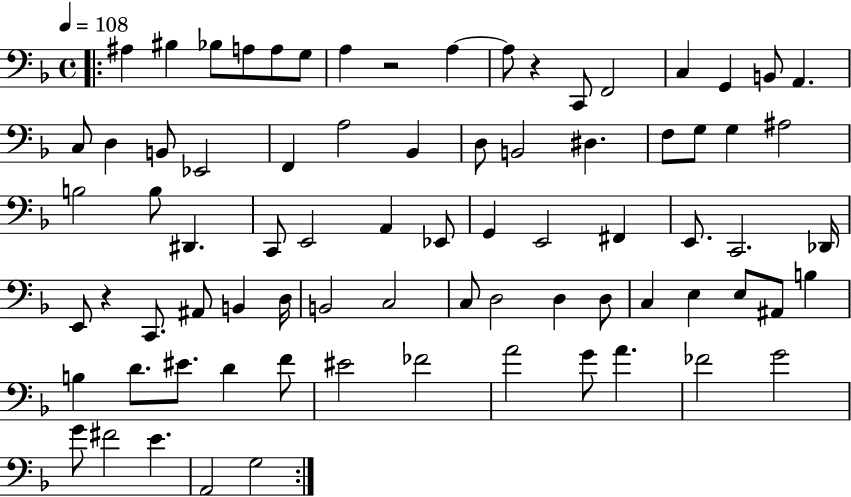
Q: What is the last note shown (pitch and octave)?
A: G3